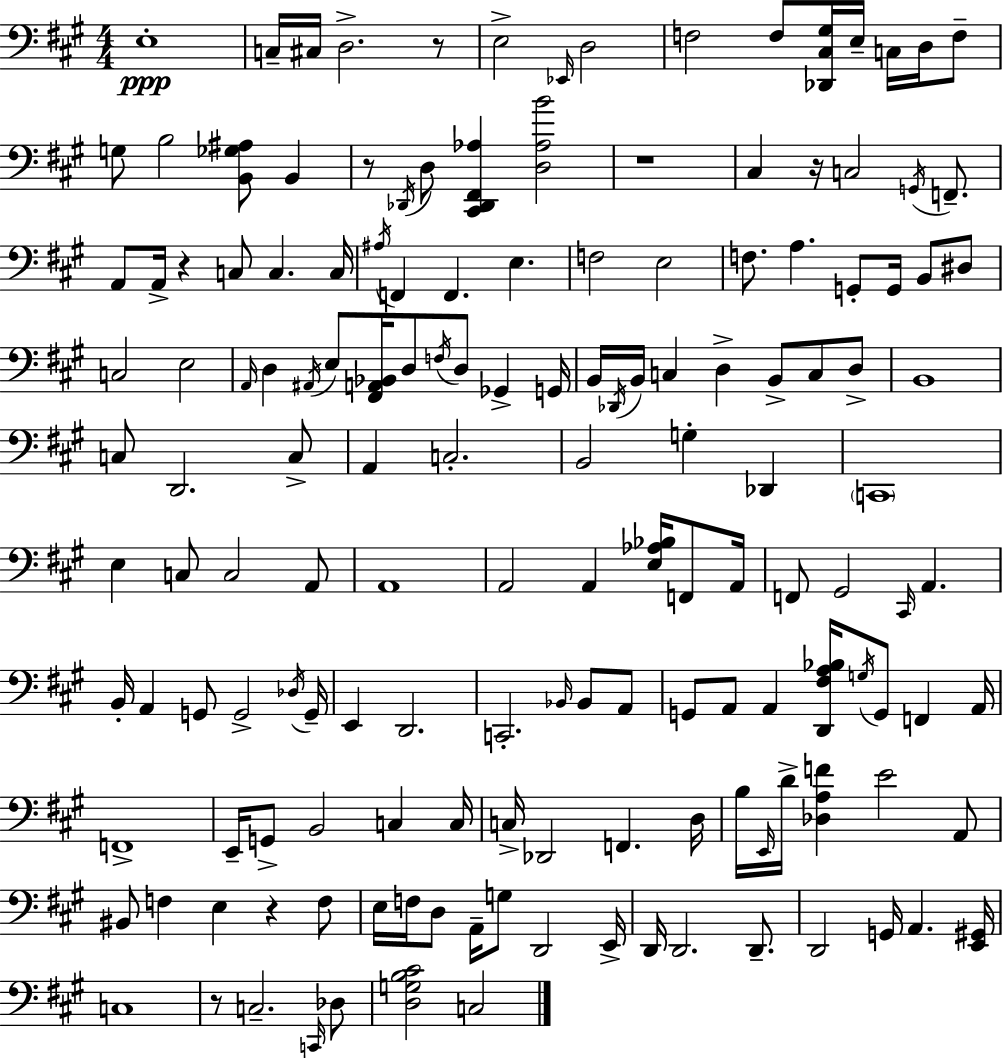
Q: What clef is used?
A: bass